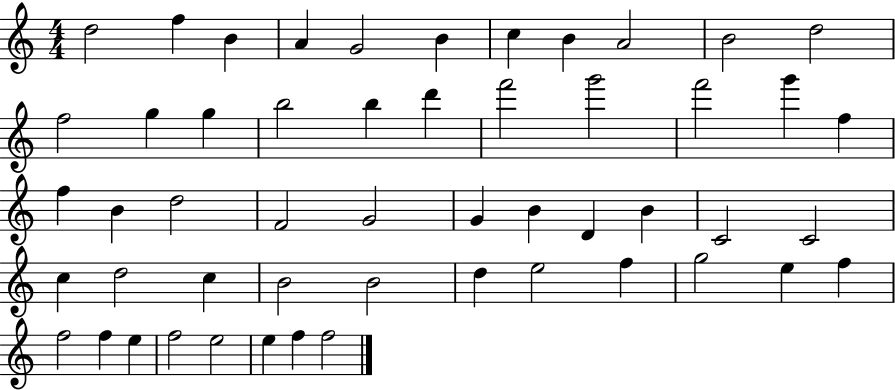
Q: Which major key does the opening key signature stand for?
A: C major